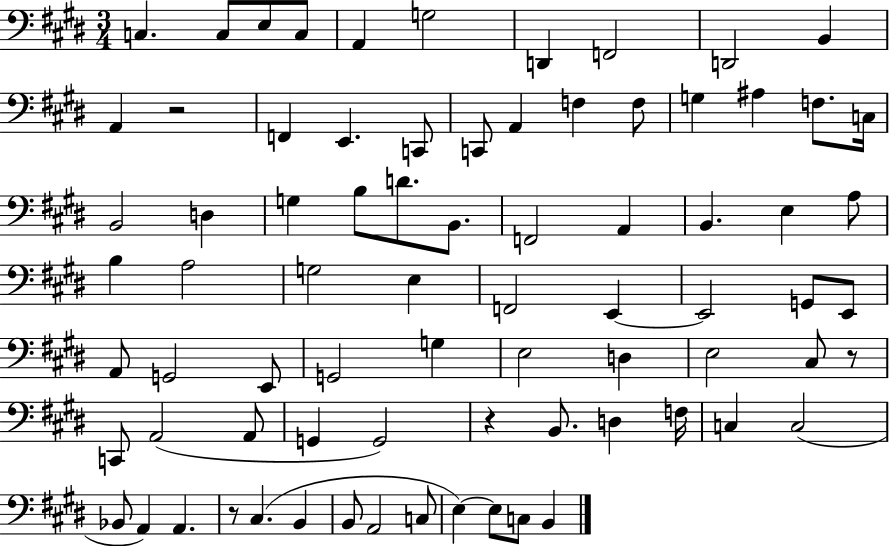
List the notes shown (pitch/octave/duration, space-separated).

C3/q. C3/e E3/e C3/e A2/q G3/h D2/q F2/h D2/h B2/q A2/q R/h F2/q E2/q. C2/e C2/e A2/q F3/q F3/e G3/q A#3/q F3/e. C3/s B2/h D3/q G3/q B3/e D4/e. B2/e. F2/h A2/q B2/q. E3/q A3/e B3/q A3/h G3/h E3/q F2/h E2/q E2/h G2/e E2/e A2/e G2/h E2/e G2/h G3/q E3/h D3/q E3/h C#3/e R/e C2/e A2/h A2/e G2/q G2/h R/q B2/e. D3/q F3/s C3/q C3/h Bb2/e A2/q A2/q. R/e C#3/q. B2/q B2/e A2/h C3/e E3/q E3/e C3/e B2/q